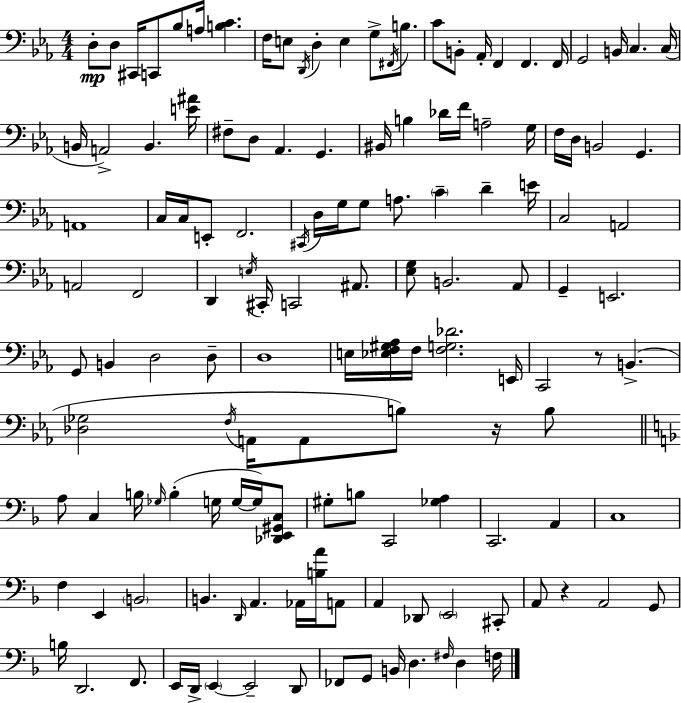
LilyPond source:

{
  \clef bass
  \numericTimeSignature
  \time 4/4
  \key ees \major
  d8-.\mp d8 cis,16 c,8 bes8 a16 <b c'>4. | f16 e8 \acciaccatura { d,16 } d4-. e4 g8-> \acciaccatura { fis,16 } b8. | c'8 b,8-. aes,16-. f,4 f,4. f,16 | g,2 b,16 c4. c16( | \break b,16 a,2->) b,4. <e' ais'>16 | fis8-- d8 aes,4. g,4. | bis,16 b4 des'16 f'16 a2-- g16 | f16 d16 b,2 g,4. | \break a,1 | c16 c16 e,8-. f,2. | \acciaccatura { cis,16 } d16 g16 g8 a8. \parenthesize c'4-- d'4-- e'16 | c2 a,2 | \break a,2 f,2 | d,4 \acciaccatura { e16 } cis,16-. c,2 ais,8. | <ees g>8 b,2. aes,8 | g,4-- e,2. | \break g,8 b,4 d2 d8-- | d1 | e16 <ees f gis aes>16 f16 <f g des'>2. e,16 | c,2 r8 b,4.->( | \break <des ges>2 \acciaccatura { f16 } a,16 a,8 b8) r16 b8 | \bar "||" \break \key f \major a8 c4 b16 \grace { ges16 }( b4-. g16 g16~ g16) <des, e, gis, c>8 | gis8-. b8 c,2 <ges a>4 | c,2. a,4 | c1 | \break f4 e,4 \parenthesize b,2 | b,4. \grace { d,16 } a,4. aes,16 <b a'>16 a,8 | a,4 des,8 \parenthesize e,2 cis,8-. | a,8 r4 a,2 g,8 | \break b16 d,2. f,8. | e,16 d,16-> \parenthesize e,4~ e,2-- d,8 | fes,8 g,8 b,16 d4. \grace { fis16 } d4 f16 | \bar "|."
}